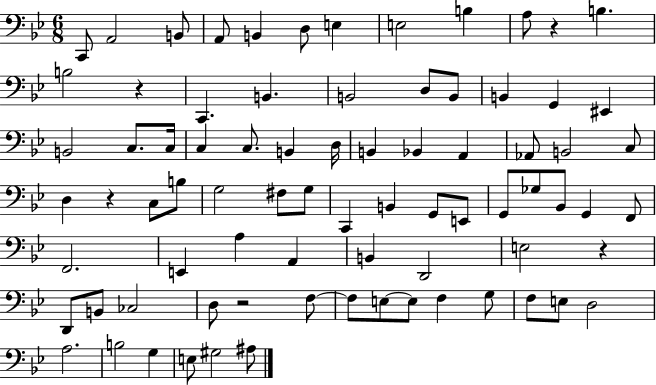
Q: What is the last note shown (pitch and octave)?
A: A#3